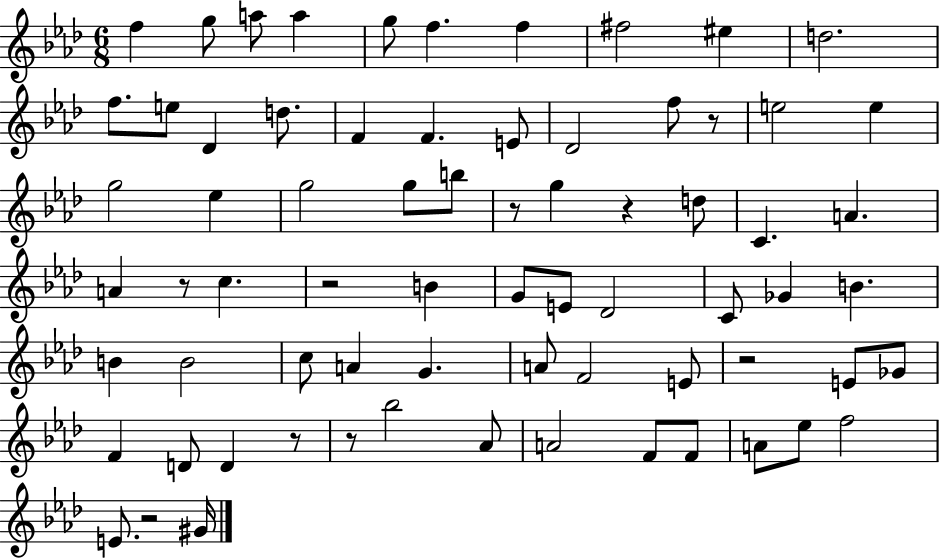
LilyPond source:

{
  \clef treble
  \numericTimeSignature
  \time 6/8
  \key aes \major
  f''4 g''8 a''8 a''4 | g''8 f''4. f''4 | fis''2 eis''4 | d''2. | \break f''8. e''8 des'4 d''8. | f'4 f'4. e'8 | des'2 f''8 r8 | e''2 e''4 | \break g''2 ees''4 | g''2 g''8 b''8 | r8 g''4 r4 d''8 | c'4. a'4. | \break a'4 r8 c''4. | r2 b'4 | g'8 e'8 des'2 | c'8 ges'4 b'4. | \break b'4 b'2 | c''8 a'4 g'4. | a'8 f'2 e'8 | r2 e'8 ges'8 | \break f'4 d'8 d'4 r8 | r8 bes''2 aes'8 | a'2 f'8 f'8 | a'8 ees''8 f''2 | \break e'8. r2 gis'16 | \bar "|."
}